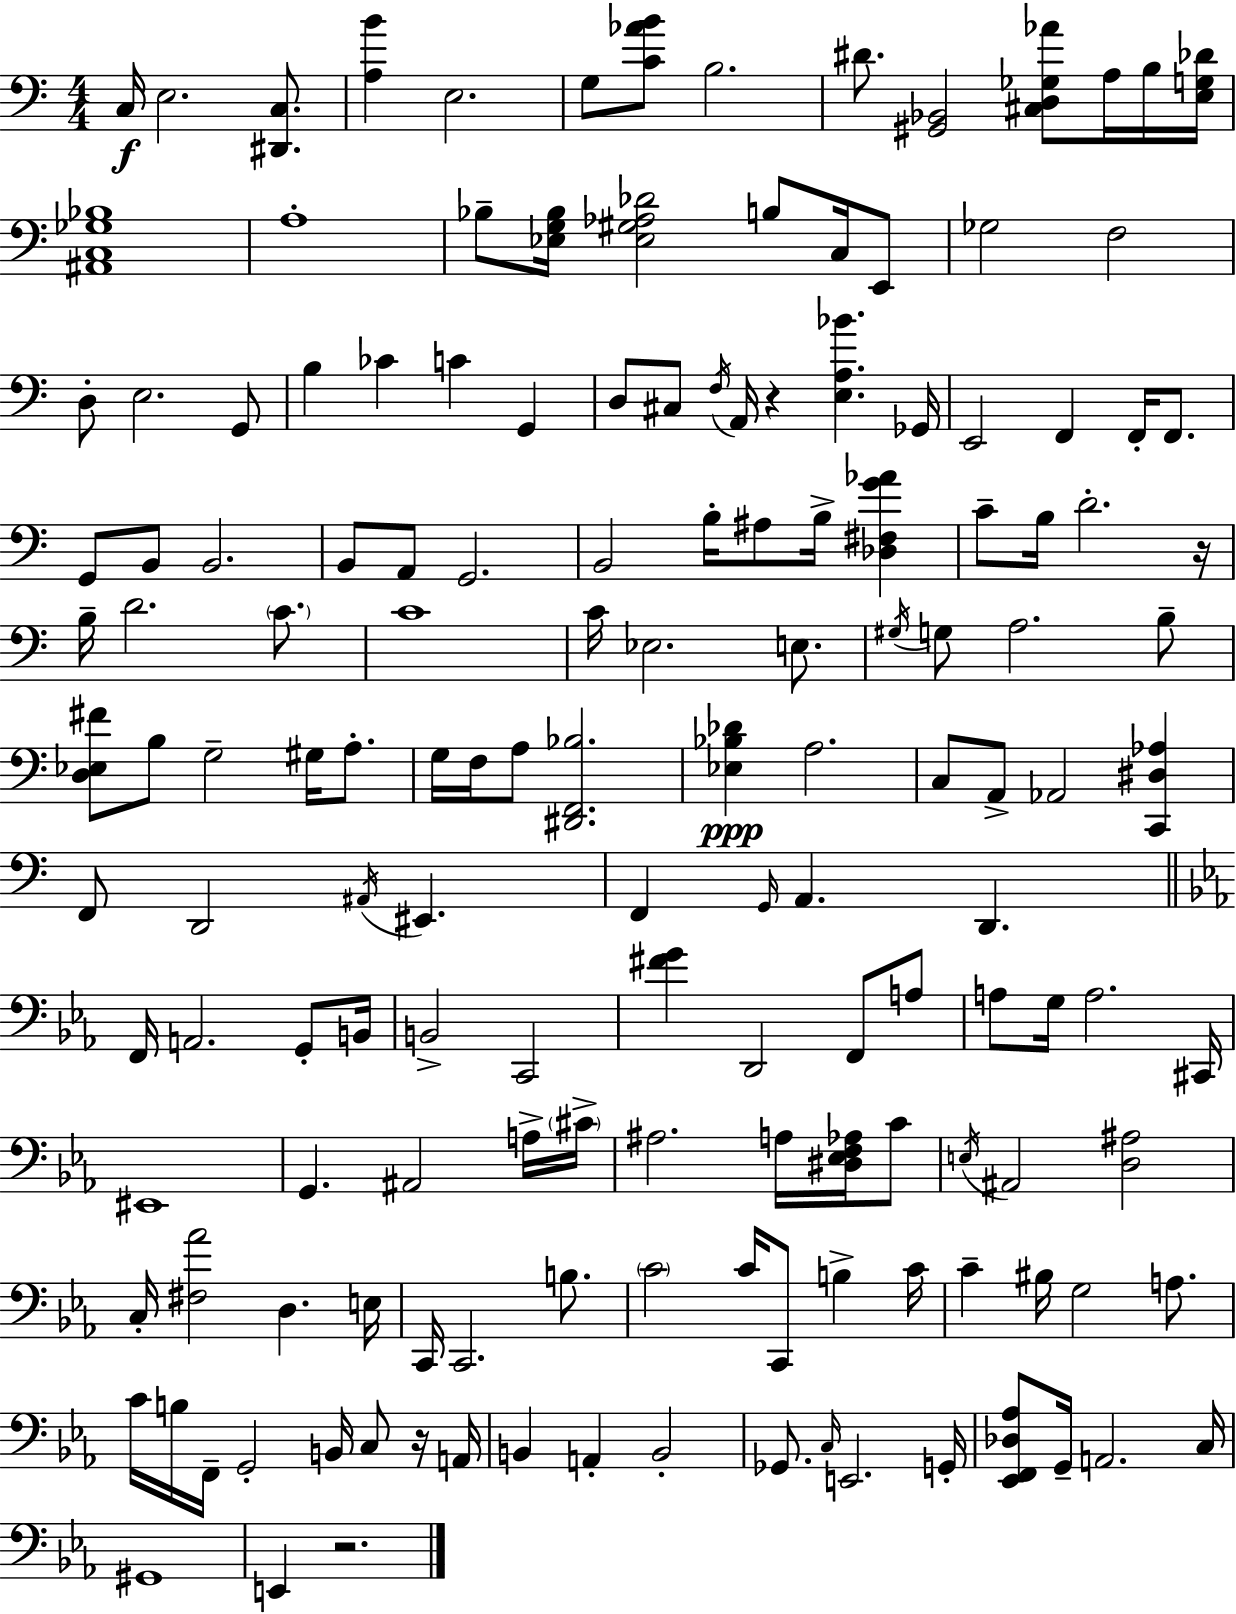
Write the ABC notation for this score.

X:1
T:
M:4/4
L:1/8
K:Am clef=bass
!f!C,/2 E,6 [^D,,C,]3/2 | [A,B]2 E,6 | G, [C_AB] B,6 | ^D3/2 [^G,,_B,,]4 [^C,=D,_G,_A] =A,/2 =B,/2 [E,=G,_D]/2 |
[^A,,C,_G,_B,]8 | .A,8 | !tenuto!_B, [_E,G,_B,]/2 [_E,^G,_A,_D]4 =B, C,/2 =E,, | _G,4 F,4 |
.D, E,6 G,, | B,2 _C2 =C2 G,,2 | D, ^C, {/F,/2} A,,/2 z2 [E,A,_B]3 _G,,/2 | E,,4 F,,2 .F,,/2 F,,3/2 |
G,, B,, B,,6 | B,, A,, G,,6 | B,,4 .B,/2 ^A, !accent!B,/2 [_D,^F,G_A]2 | !tenuto!C B,/2 .D6 z/2 |
!tenuto!B,/2 D6 C3/2 | C8 | C/2 _E,6 =E,3/2 | {/^G,/2} =G, A,6 !tenuto!B, |
[D,_E,^F] B, !tenuto!G,4 ^G,/2 .A,3/2 | G,/2 F,/2 A, [^D,,F,,_B,]6 | !ppp![_E,_B,_D]2 A,6 | C, !accent!A,, _A,,4 [C,,^D,_A,]2 |
F,, D,,4 {/^A,,/2} ^E,,3 | F,,2 {G,,/2} A,,3 D,,3 ||
K:Cm clef=bass
F,,/2 =A,,6 .G,, =B,,/2 | !accent!=B,,4 C,,4 | [^FG]2 D,,4 =F,, =A, | =A, G,/2 =A,6 ^C,,/2 |
^E,,8 | G,,3 ^A,,4 !accent!=A,/2 !accent!^C/2 | ^A,6 =A,/2 [^D,E,F,_A,]/2 C | {/=E,/2} ^A,,4 [D,^A,]4 |
.C,/2 [^F,A]4 D,3 =E,/2 | C,,/2 C,,6 =B,3/2 | C4 C/2 C,, !accent!=B,2 C/2 | !tenuto!C2 ^B,/2 G,4 =A,3/2 |
C/2 =B,/2 !tenuto!F,,/2 .G,,4 =B,,/2 C, z/2 =A,,/2 | =B,,2 .=A,,2 .=B,,4 | _G,,3/2 {C,/2} =E,,6 .=G,,/2 | [E,,F,,_D,A,] !tenuto!G,,/2 =A,,6 C,/2 |
^G,,8 | =E,,2 z6 |]